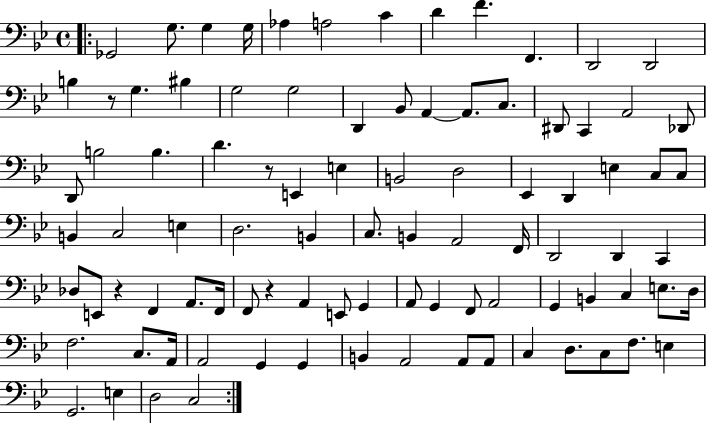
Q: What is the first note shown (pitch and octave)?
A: Gb2